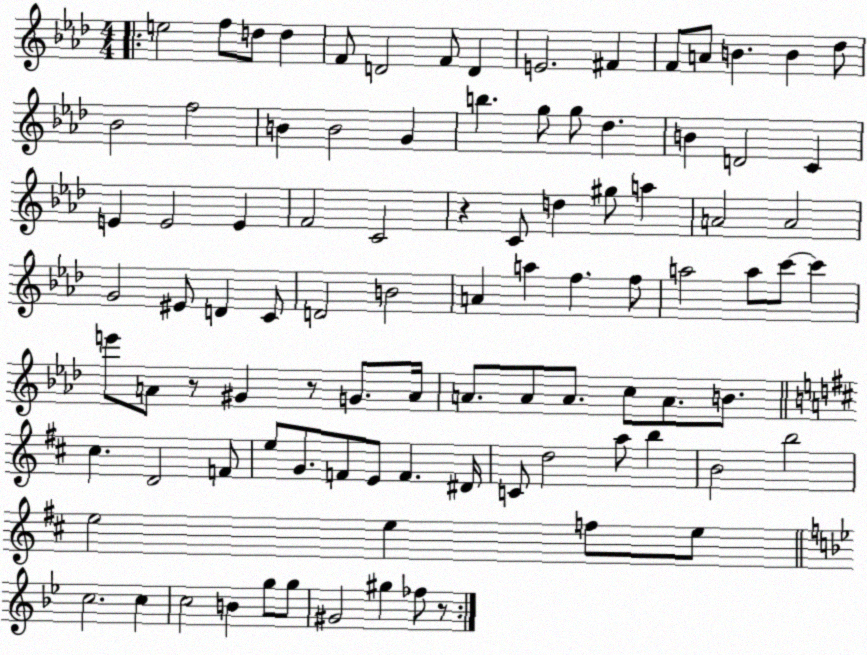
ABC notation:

X:1
T:
M:4/4
L:1/8
K:Ab
|: =e4 f =d =d2 | F =D4 F =D2 | =E6 ^F2 | F =A =B3 =B2 d |
B4 f4 | =B2 =B4 G2 | =b3 g g d3 | =B2 =D4 C2 |
=E2 =E4 =E2 | F4 C4 | z2 C =d2 ^g =a2 | =A4 =A4 |
G4 ^E =D2 C | =D4 =B4 | =A2 =a2 f3 f | =a4 =a c'- c'2 |
=e' =A z ^G2 z =G3/2 =A/2 | =A3/2 =A =A3/2 c =A3/2 =B3/2 ||
K:D
c3 D4 =F | e G3/2 =F E =F3 ^D/2 | =C d4 a b2 | B4 b4 |
e4 e2 =f e ||
K:Gm
c6 c2 | c4 =B2 g g | ^G4 ^g2 _f z :|